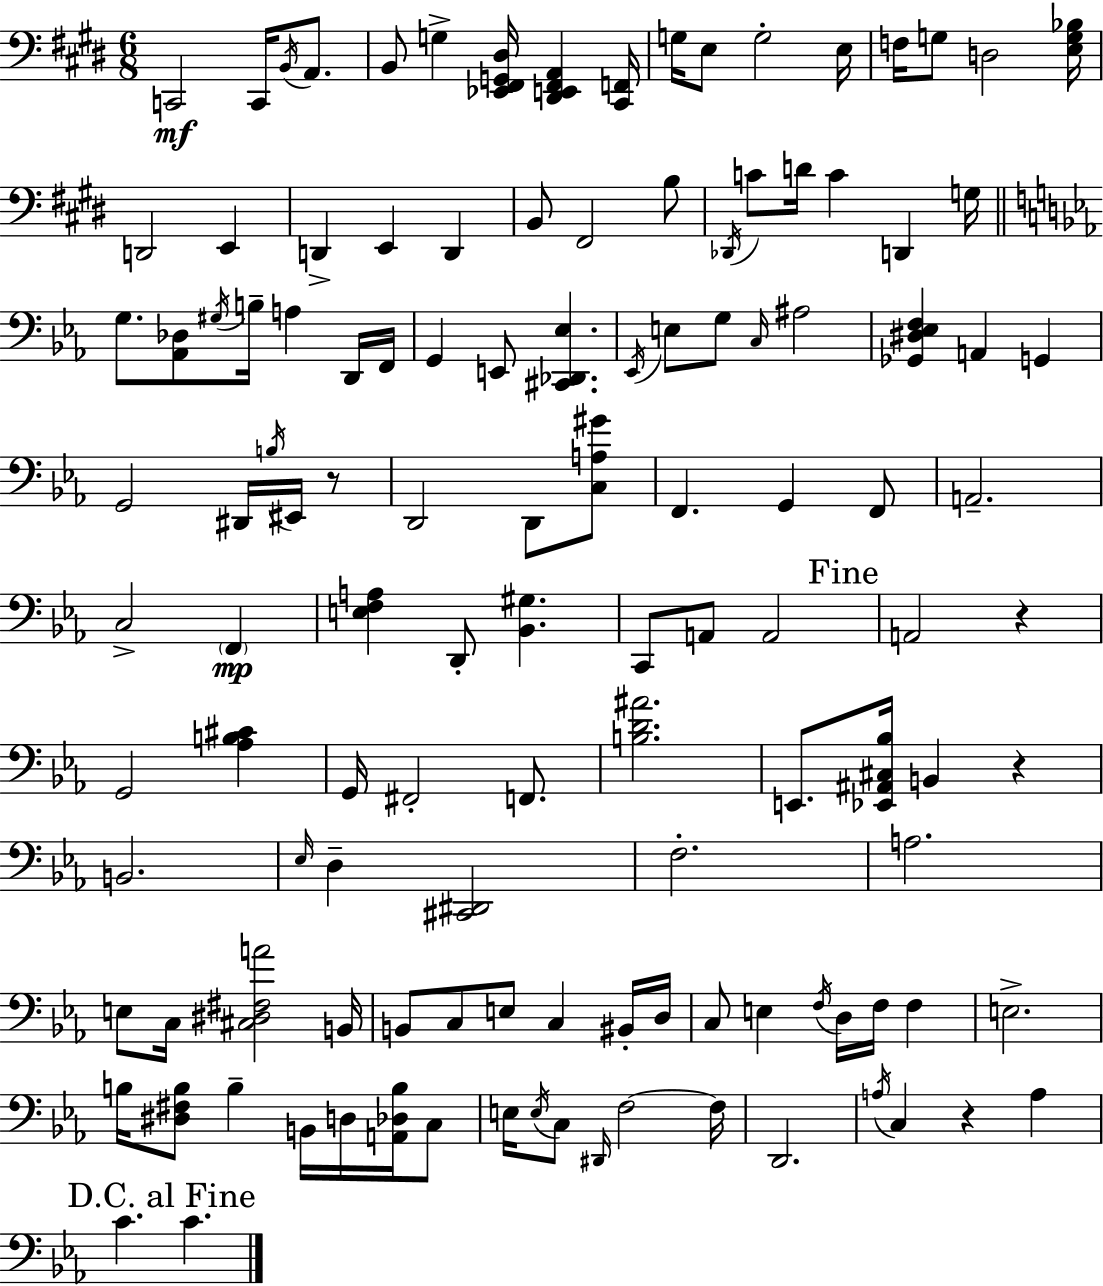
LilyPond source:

{
  \clef bass
  \numericTimeSignature
  \time 6/8
  \key e \major
  c,2\mf c,16 \acciaccatura { b,16 } a,8. | b,8 g4-> <ees, fis, g, dis>16 <dis, e, fis, a,>4 <cis, f,>16 | g16 e8 g2-. e16 | f16 g8 d2 <e g bes>16 | \break d,2 e,4 | d,4-> e,4 d,4 | b,8 fis,2 b8 | \acciaccatura { des,16 } c'8 d'16 c'4 d,4 g16 | \break \bar "||" \break \key ees \major g8. <aes, des>8 \acciaccatura { gis16 } b16-- a4 d,16 f,16 | g,4 e,8 <cis, des, ees>4. | \acciaccatura { ees,16 } e8 g8 \grace { c16 } ais2 | <ges, dis ees f>4 a,4 g,4 | \break g,2 dis,16 \acciaccatura { b16 } eis,16 r8 | d,2 d,8 <c a gis'>8 | f,4. g,4 f,8 | a,2.-- | \break c2-> \parenthesize f,4\mp | <e f a>4 d,8-. <bes, gis>4. | c,8 a,8 a,2 | \once \override Score.RehearsalMark.break-visibility = #begin-of-line-invisible \once \override Score.RehearsalMark.self-alignment-X = #RIGHT \mark "Fine" a,2 r4 | \break g,2 <aes b cis'>4 | g,16 fis,2-. f,8. | <b d' ais'>2. | e,8. <ees, ais, cis bes>16 b,4 r4 | \break b,2. | \grace { ees16 } d4-- <cis, dis,>2 | f2.-. | a2. | \break e8 c16 <cis dis fis a'>2 b,16 | b,8 c8 e8 c4 bis,16-. d16 | c8 e4 \acciaccatura { f16 } d16 f16 f4 | e2.-> | \break b16 <dis fis b>8 b4-- b,16 d16 <a, des b>16 c8 | e16 \acciaccatura { e16 } c8 \grace { dis,16 } f2~ f16 | d,2. | \acciaccatura { a16 } c4 r4 a4 | \break c'4. c'4. | \once \override Score.RehearsalMark.break-visibility = #begin-of-line-invisible \once \override Score.RehearsalMark.self-alignment-X = #RIGHT \mark "D.C. al Fine" \bar "|."
}